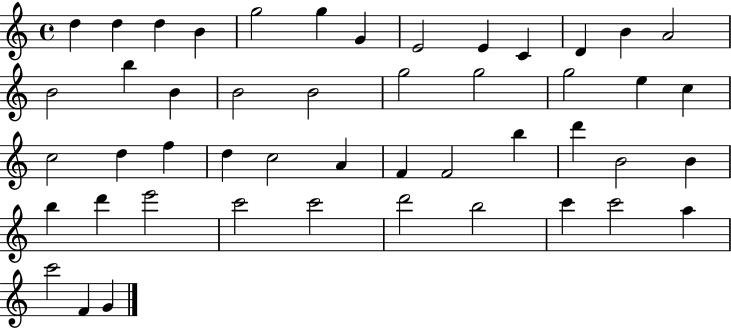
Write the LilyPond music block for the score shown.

{
  \clef treble
  \time 4/4
  \defaultTimeSignature
  \key c \major
  d''4 d''4 d''4 b'4 | g''2 g''4 g'4 | e'2 e'4 c'4 | d'4 b'4 a'2 | \break b'2 b''4 b'4 | b'2 b'2 | g''2 g''2 | g''2 e''4 c''4 | \break c''2 d''4 f''4 | d''4 c''2 a'4 | f'4 f'2 b''4 | d'''4 b'2 b'4 | \break b''4 d'''4 e'''2 | c'''2 c'''2 | d'''2 b''2 | c'''4 c'''2 a''4 | \break c'''2 f'4 g'4 | \bar "|."
}